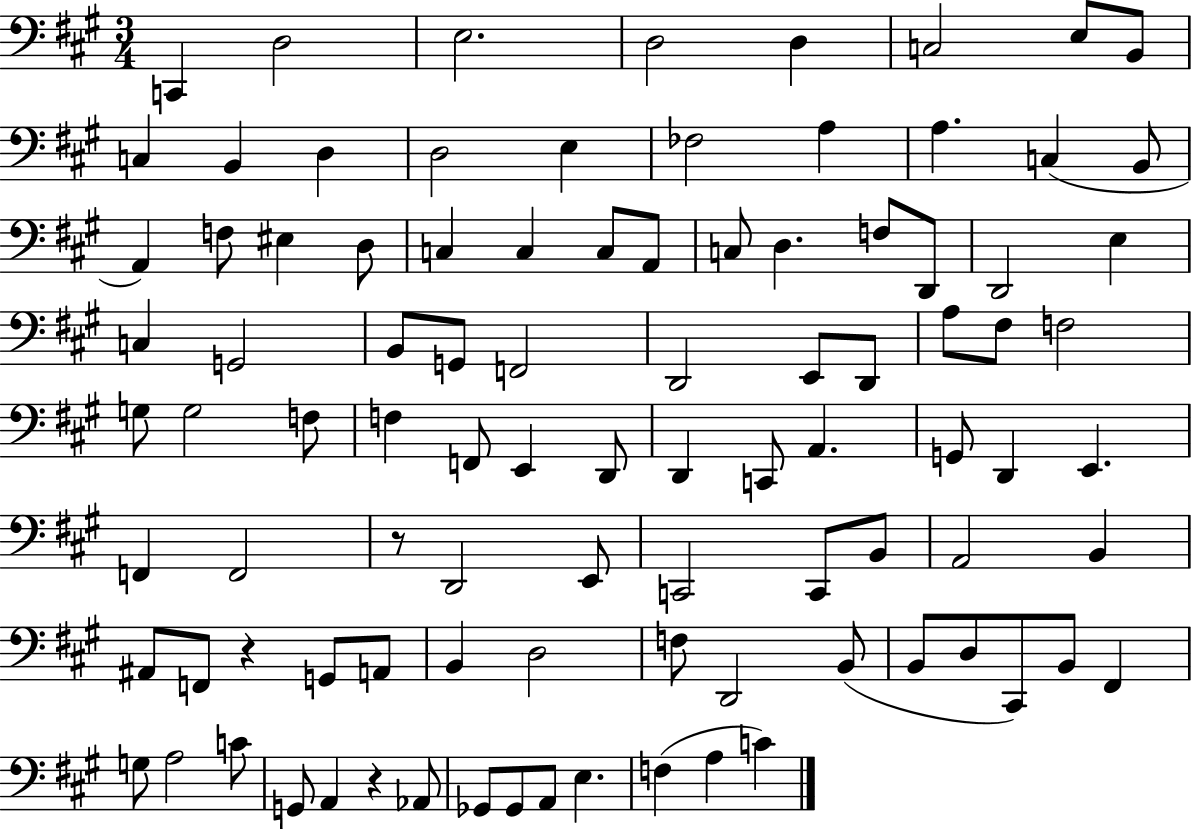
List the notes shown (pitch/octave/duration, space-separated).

C2/q D3/h E3/h. D3/h D3/q C3/h E3/e B2/e C3/q B2/q D3/q D3/h E3/q Fb3/h A3/q A3/q. C3/q B2/e A2/q F3/e E#3/q D3/e C3/q C3/q C3/e A2/e C3/e D3/q. F3/e D2/e D2/h E3/q C3/q G2/h B2/e G2/e F2/h D2/h E2/e D2/e A3/e F#3/e F3/h G3/e G3/h F3/e F3/q F2/e E2/q D2/e D2/q C2/e A2/q. G2/e D2/q E2/q. F2/q F2/h R/e D2/h E2/e C2/h C2/e B2/e A2/h B2/q A#2/e F2/e R/q G2/e A2/e B2/q D3/h F3/e D2/h B2/e B2/e D3/e C#2/e B2/e F#2/q G3/e A3/h C4/e G2/e A2/q R/q Ab2/e Gb2/e Gb2/e A2/e E3/q. F3/q A3/q C4/q